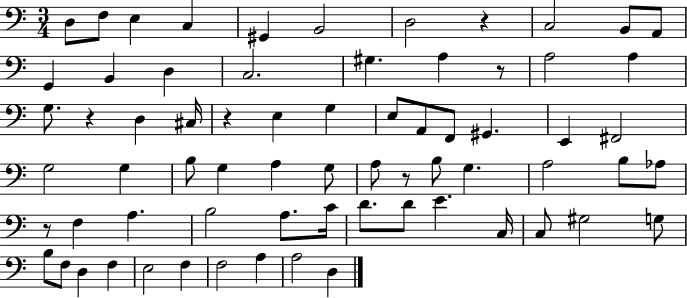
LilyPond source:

{
  \clef bass
  \numericTimeSignature
  \time 3/4
  \key c \major
  d8 f8 e4 c4 | gis,4 b,2 | d2 r4 | c2 b,8 a,8 | \break g,4 b,4 d4 | c2. | gis4. a4 r8 | a2 a4 | \break g8. r4 d4 cis16 | r4 e4 g4 | e8 a,8 f,8 gis,4. | e,4 fis,2 | \break g2 g4 | b8 g4 a4 g8 | a8 r8 b8 g4. | a2 b8 aes8 | \break r8 f4 a4. | b2 a8. c'16 | d'8. d'8 e'4. c16 | c8 gis2 g8 | \break b8 f8 d4 f4 | e2 f4 | f2 a4 | a2 d4 | \break \bar "|."
}